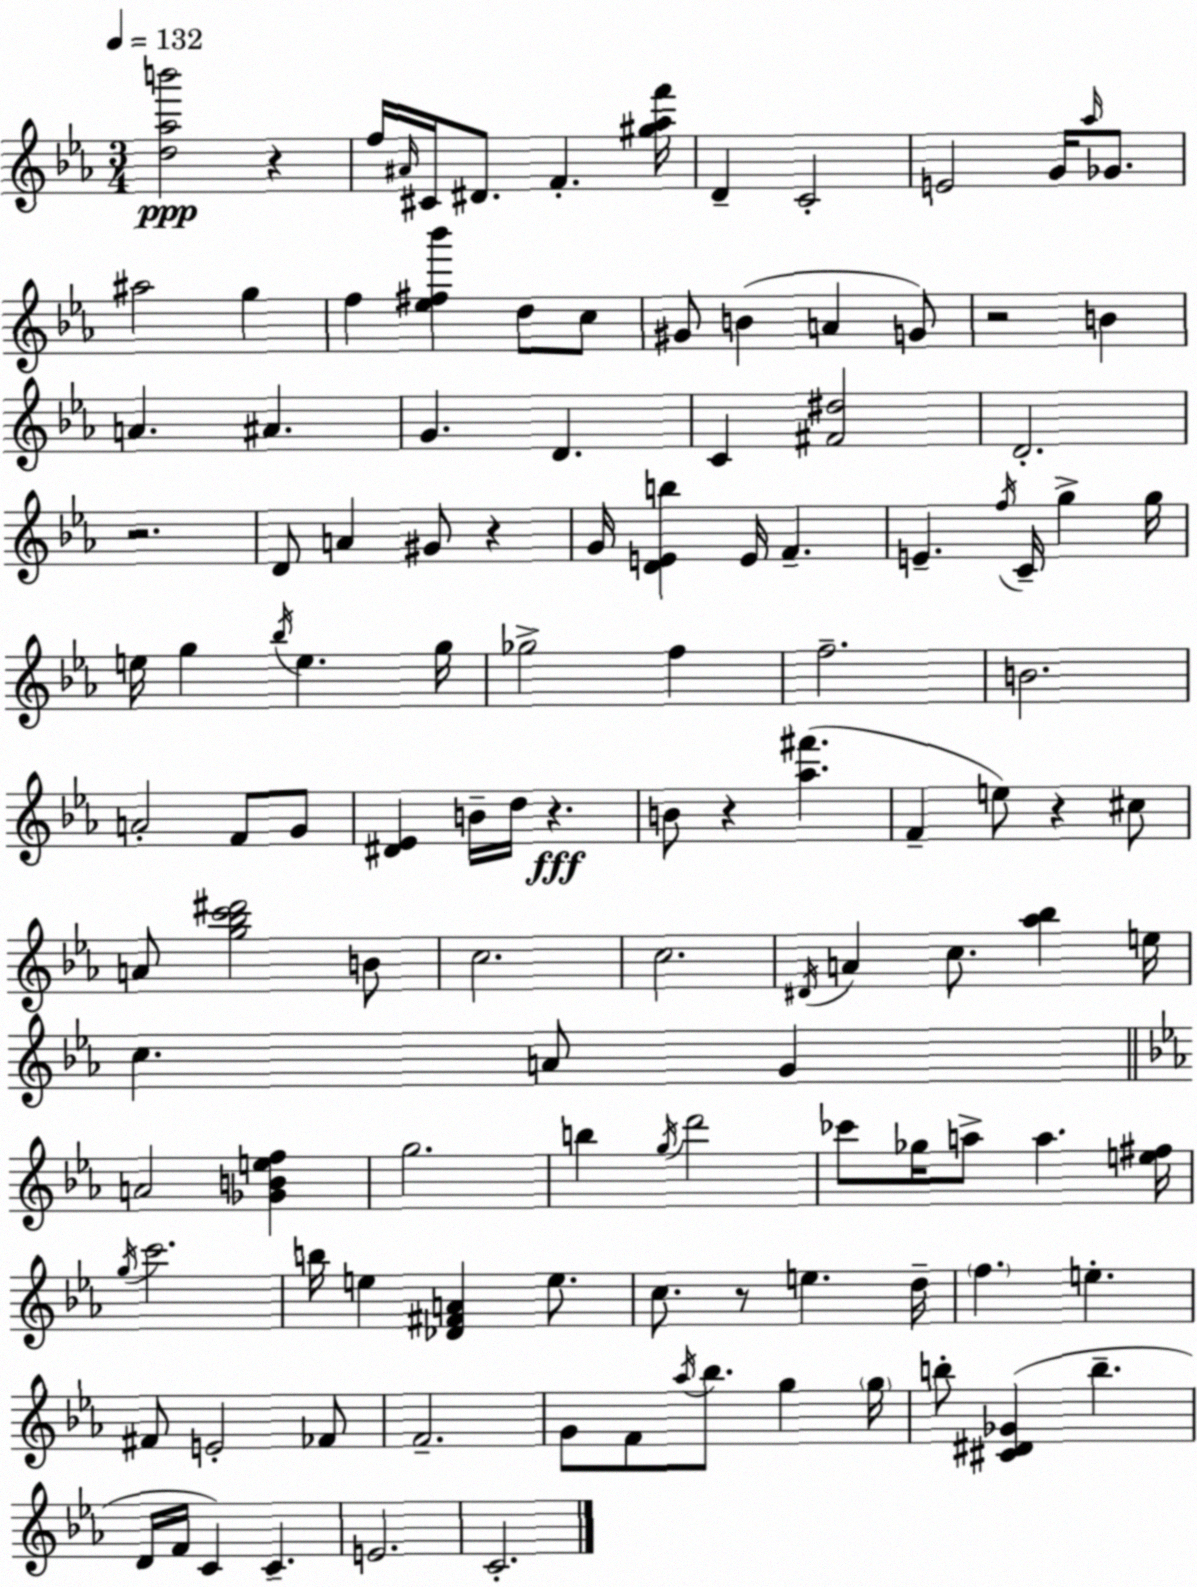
X:1
T:
M:3/4
L:1/8
Q:1/4=132
K:Eb
!ppp![da=b']4 z2 | f/2 {^A/2} ^C/2 ^D3/2 .F3 [^g_af']/2 | !tenuto!D2 .C4 | =E4 G/2 {a/2} _G3/2 |
^a4 g2 | f2 [e^fb']2 d c | ^G (=B2 =A2 =G) | z4 =B2 |
=A3 ^A3 | G3 D3 | C2 [^F^d]4 | .D6 |
z6 | D =A2 ^G z2 | G/2 [D=E=b]2 =E/2 !tenuto!F3 | !tenuto!=E3 {/f/2} !tenuto!C/2 !accent!g2 g/2 |
=e/2 g2 {/b/2} =e3 g/2 | !accent!_g4 f2 | !tenuto!f6 | =B6 |
.=A4 F G | [^DE]2 !tenuto!=B/2 =d/2 !fff!z3 | =B z2 ([a^f']3 | !tenuto!F2 =e) z2 ^c |
=A [gbc'^d']4 =B | c6 | c6 | {/^D/2} =A2 c3/2 [_ab]2 =e/2 |
c3 =A G2 ||
K:Cm
=A4 [_G=B=ef]2 | g6 | =b2 {/g/2} d'4 | _c' _g/2 !accent!=a =a3 [=e^f]/2 |
{/g/2} c'6 | =b/2 =e2 [_D^F=A]2 =e3/2 | c3/2 z =e3 !tenuto!d/2 | f3 .=e3 |
^F .=E4 _F | !tenuto!F6 | G F {/a/2} b3/2 g2 g/2 | .=b ([^C^D_G]2 !tenuto!=b3 |
D/2 F/2 C2) !tenuto!C3 | =E6 | .C6 |]